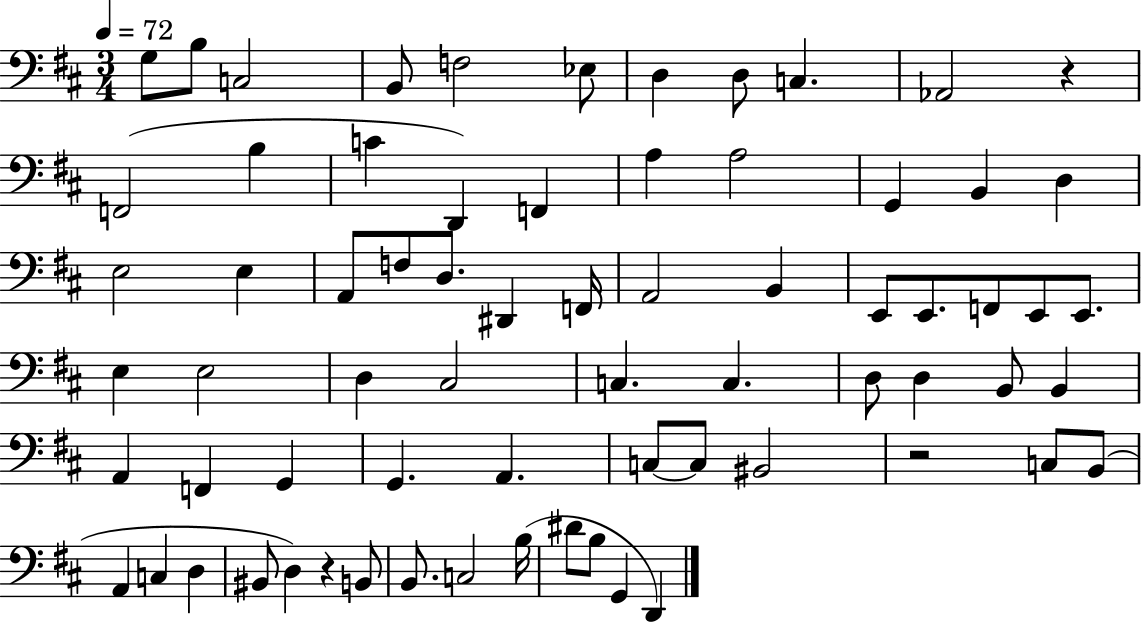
G3/e B3/e C3/h B2/e F3/h Eb3/e D3/q D3/e C3/q. Ab2/h R/q F2/h B3/q C4/q D2/q F2/q A3/q A3/h G2/q B2/q D3/q E3/h E3/q A2/e F3/e D3/e. D#2/q F2/s A2/h B2/q E2/e E2/e. F2/e E2/e E2/e. E3/q E3/h D3/q C#3/h C3/q. C3/q. D3/e D3/q B2/e B2/q A2/q F2/q G2/q G2/q. A2/q. C3/e C3/e B#2/h R/h C3/e B2/e A2/q C3/q D3/q B#2/e D3/q R/q B2/e B2/e. C3/h B3/s D#4/e B3/e G2/q D2/q